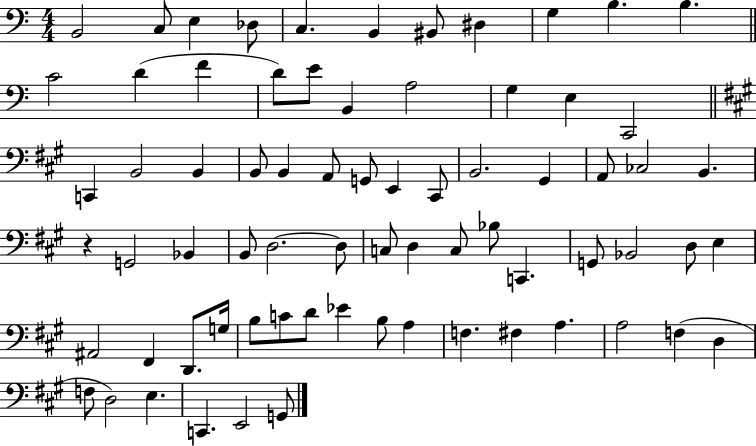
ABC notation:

X:1
T:
M:4/4
L:1/8
K:C clef=bass
B,,4 C, E,2 _D, | C,3 B,,2 ^B,, ^D,2 | G,2 B,3 B,3 ||
K:Am clef=bass
C4 (D2 F2 | D) E B,,2 A,4 | G,2 E,2 C,,4 ||
K:A clef=bass
=C,,2 B,,4 B,,2 | B,, B,,2 A,, =G,, E,,2 C,, | B,,6 G,,2 | A,, _C,4 B,,3 |
z2 =G,,4 _B,,2 | B,, D,6- D, | =C, D,2 =C, _B, =C,,3 | =G,, _B,,4 D, E,2 |
^A,,4 F,,2 D,,3/2 =G,/2 | B, =C D _E2 B, A,2 | =F,3 ^F,2 A,3 | A,4 (=F,2 D,2 |
=F, D,4) E,3 | =C,,3 E,,4 =G,, |]